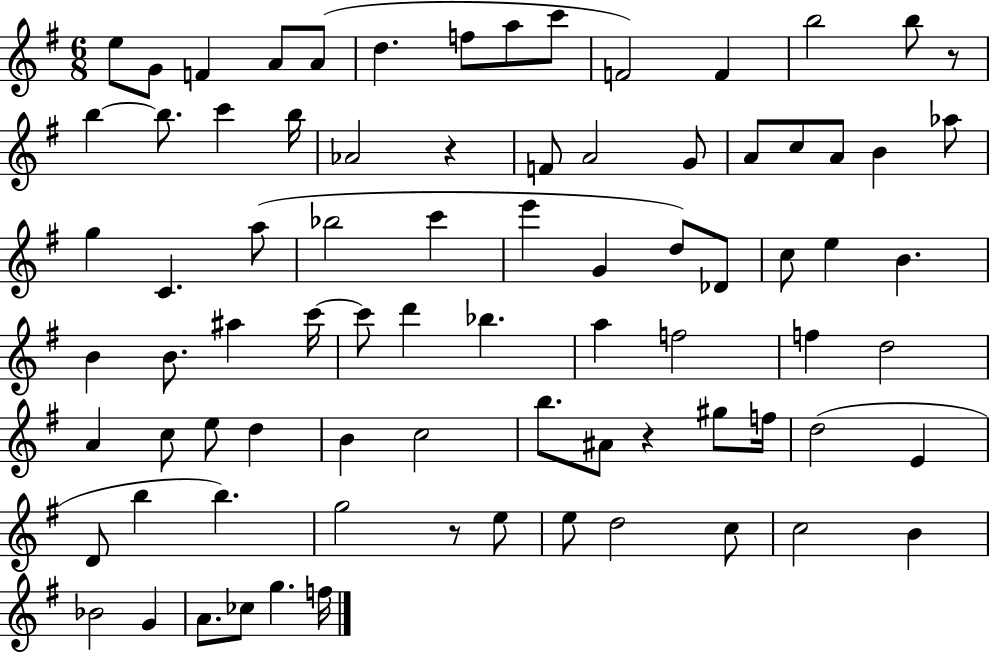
E5/e G4/e F4/q A4/e A4/e D5/q. F5/e A5/e C6/e F4/h F4/q B5/h B5/e R/e B5/q B5/e. C6/q B5/s Ab4/h R/q F4/e A4/h G4/e A4/e C5/e A4/e B4/q Ab5/e G5/q C4/q. A5/e Bb5/h C6/q E6/q G4/q D5/e Db4/e C5/e E5/q B4/q. B4/q B4/e. A#5/q C6/s C6/e D6/q Bb5/q. A5/q F5/h F5/q D5/h A4/q C5/e E5/e D5/q B4/q C5/h B5/e. A#4/e R/q G#5/e F5/s D5/h E4/q D4/e B5/q B5/q. G5/h R/e E5/e E5/e D5/h C5/e C5/h B4/q Bb4/h G4/q A4/e. Cb5/e G5/q. F5/s